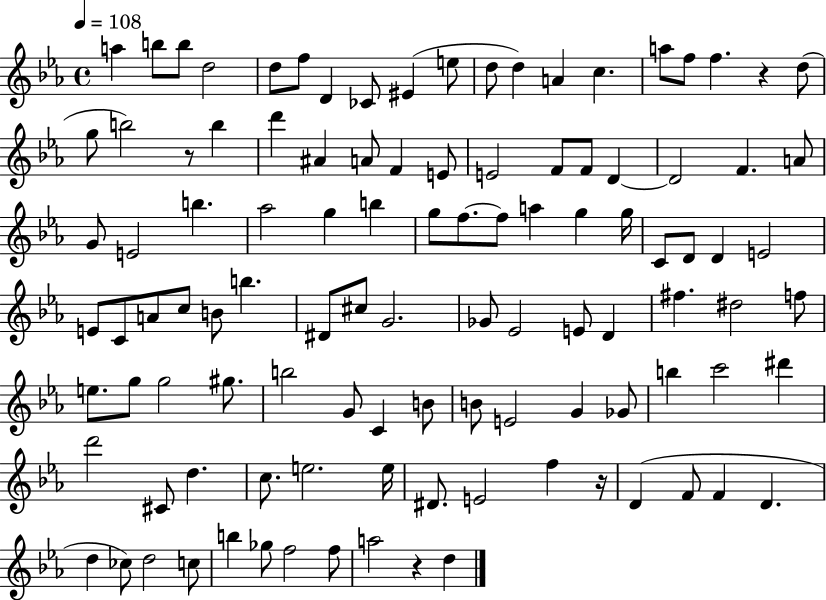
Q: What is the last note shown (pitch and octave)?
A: D5